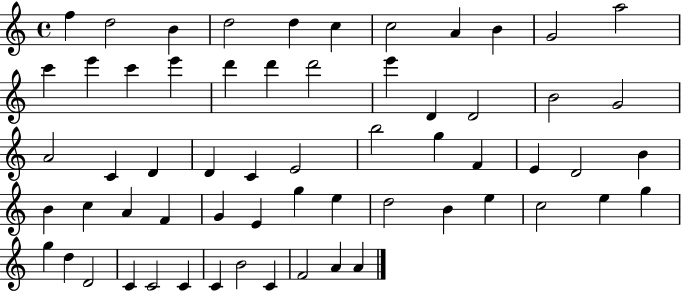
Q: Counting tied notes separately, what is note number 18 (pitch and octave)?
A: D6